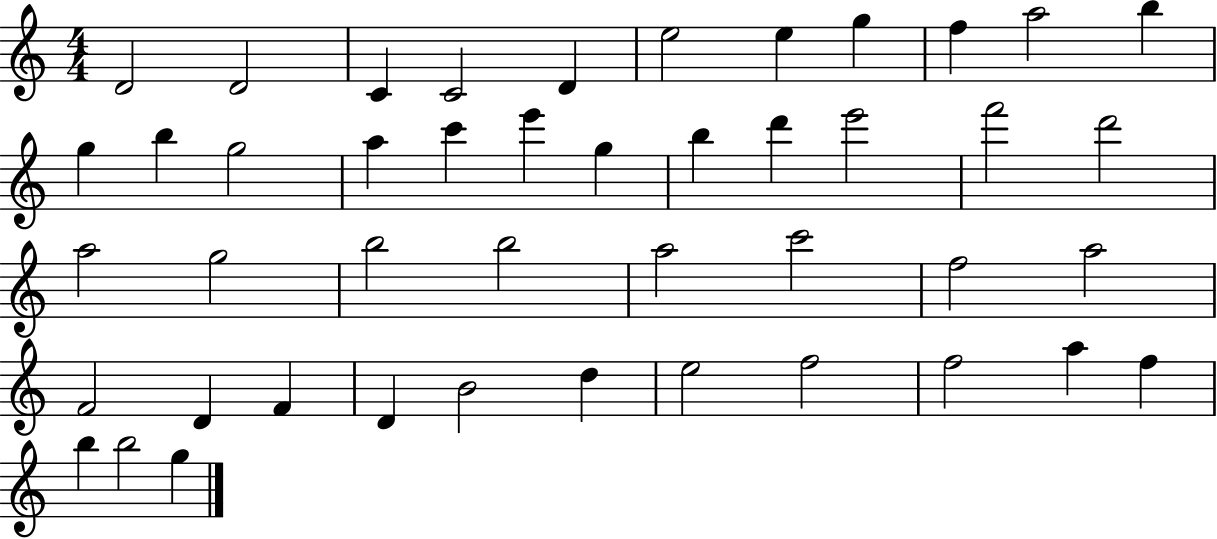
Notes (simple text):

D4/h D4/h C4/q C4/h D4/q E5/h E5/q G5/q F5/q A5/h B5/q G5/q B5/q G5/h A5/q C6/q E6/q G5/q B5/q D6/q E6/h F6/h D6/h A5/h G5/h B5/h B5/h A5/h C6/h F5/h A5/h F4/h D4/q F4/q D4/q B4/h D5/q E5/h F5/h F5/h A5/q F5/q B5/q B5/h G5/q